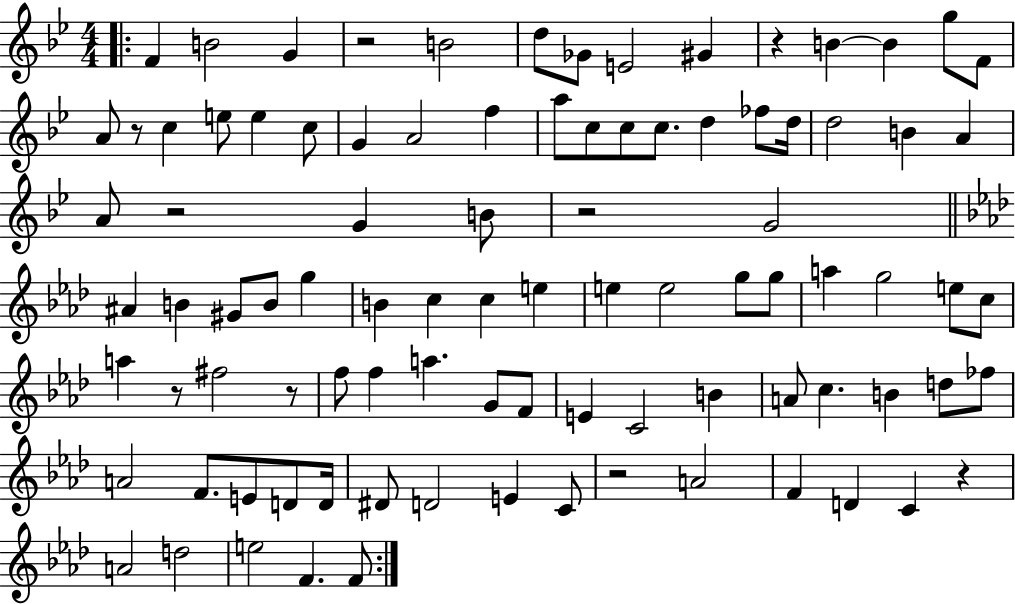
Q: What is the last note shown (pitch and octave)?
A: F4